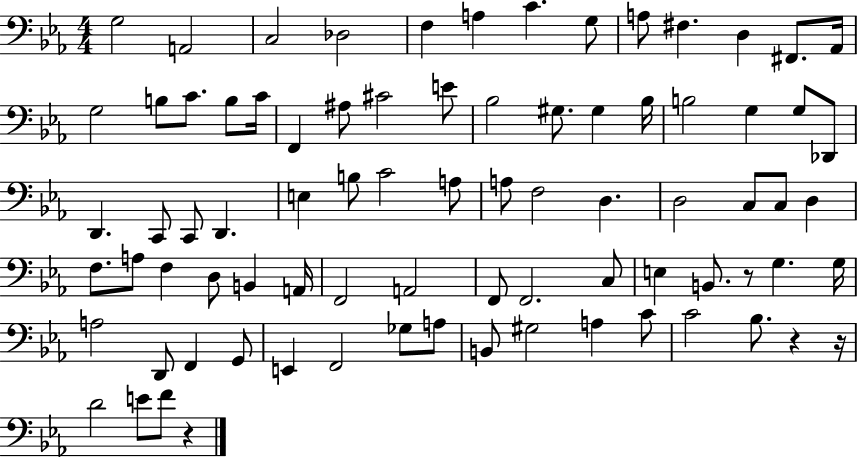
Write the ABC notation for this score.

X:1
T:
M:4/4
L:1/8
K:Eb clef=bass
G,4 =A,,4 | C,4 _D,4 | F,2 =A,2 C3 G, | =A, ^F,3 D,2 ^F,,3/2 _A,,/2 |
G,4 =B, C3/2 =B, C/2 | F,,2 ^A, ^C4 =E | B,4 ^G,3/2 ^G,2 B,/2 | =B,4 G,2 G, _D,, |
D,,3 C,, C,, D,,3 | =E,2 =B, C4 =A, | =A, F,4 D,3 | D,4 C, C, D,2 |
F,3/2 =A, F,2 D, =B,,2 =A,,/2 | F,,4 =A,,4 | F,, F,,6 C, | =E,2 =B,,3/2 z G,3 G,/2 |
=A,4 D,, F,,2 G,, | =E,,2 F,,4 _G, =A, | =B,, ^G,4 =A,2 C | C4 B,3/2 z2 z/2 |
D4 =E F z2 |]